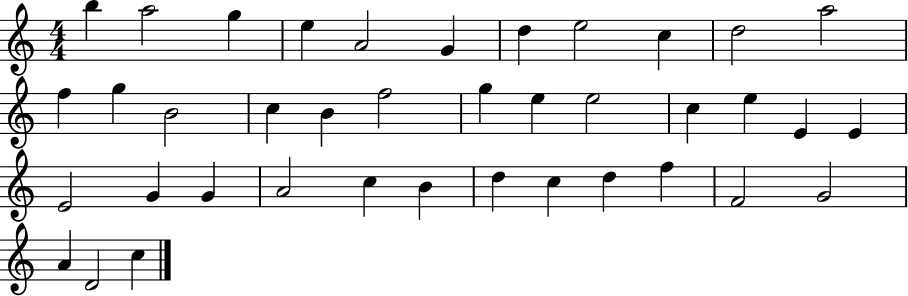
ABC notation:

X:1
T:
M:4/4
L:1/8
K:C
b2 a4 g2 | e2 A4 G2 | d2 e4 c2 | d4 a4 |
f2 g2 B4 | c2 B2 f4 | g2 e2 e4 | c2 e2 E2 E2 |
E4 G2 G2 | A4 c2 B2 | d2 c2 d2 f2 | F4 G4 |
A2 D4 c2 |]